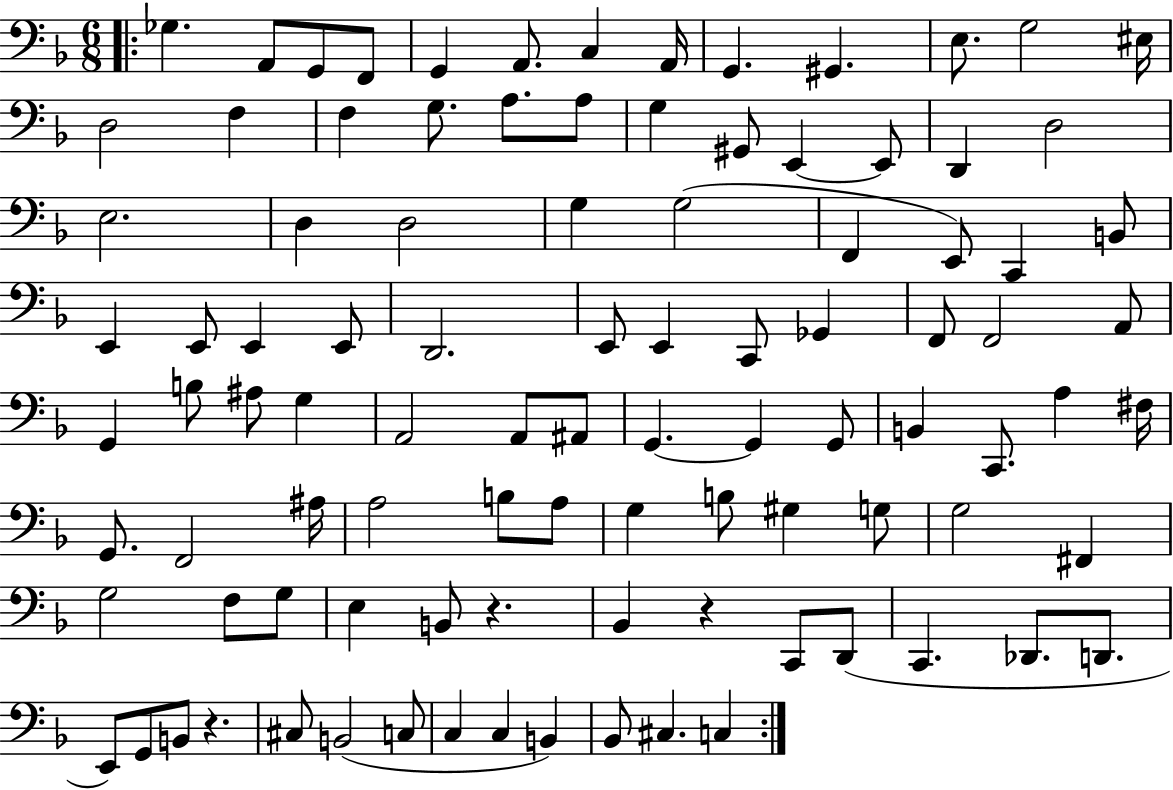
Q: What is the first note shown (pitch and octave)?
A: Gb3